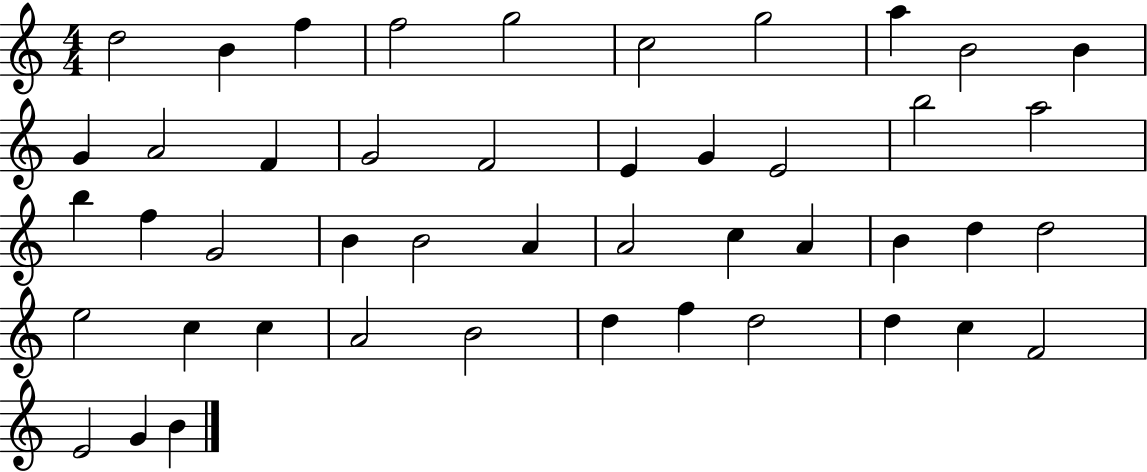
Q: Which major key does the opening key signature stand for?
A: C major